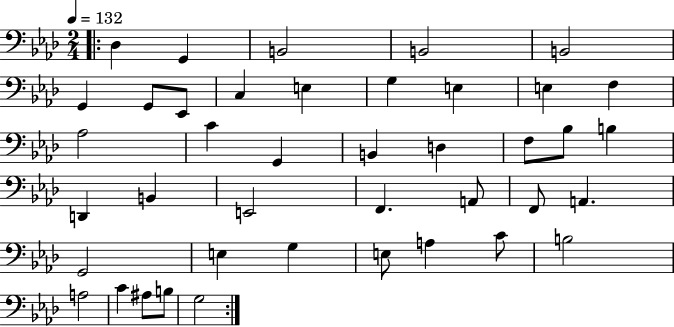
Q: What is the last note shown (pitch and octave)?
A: G3